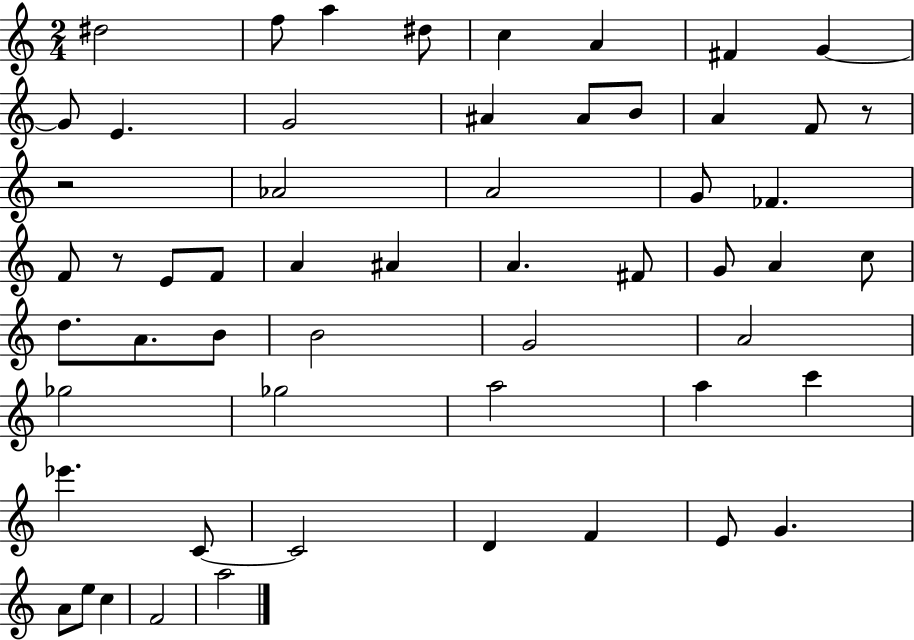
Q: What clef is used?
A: treble